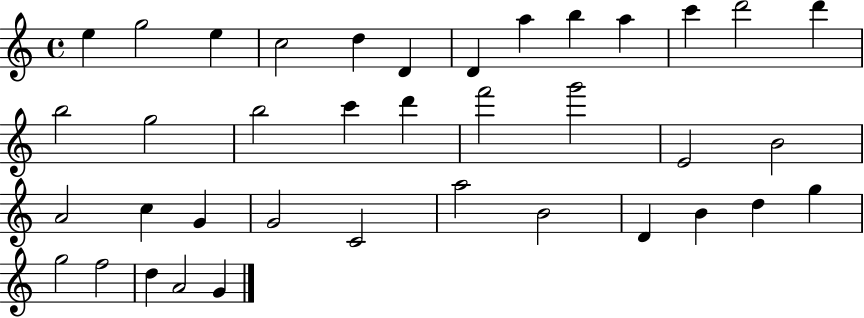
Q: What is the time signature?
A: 4/4